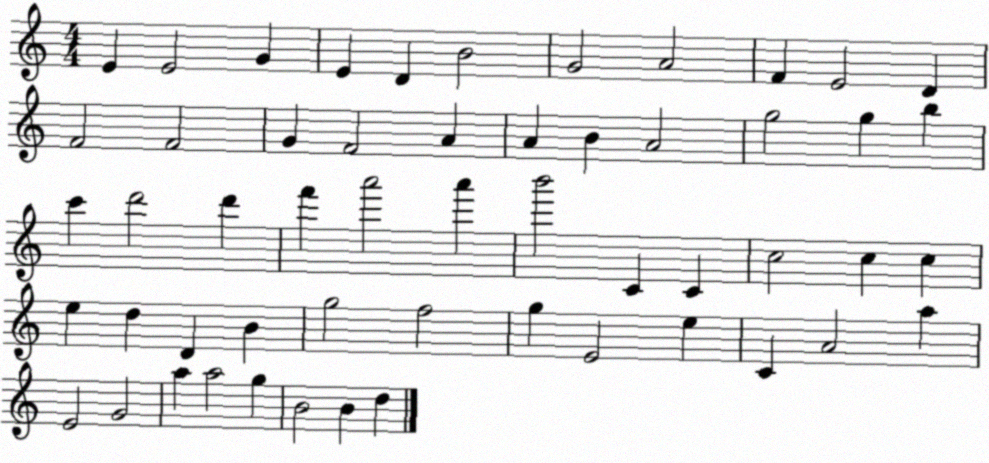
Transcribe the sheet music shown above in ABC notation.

X:1
T:
M:4/4
L:1/8
K:C
E2 E4 G2 | E2 D2 B4 | G4 A4 | F2 E4 D2 |
F4 F4 | G2 F4 A2 | A2 B2 A4 | g4 g2 b2 |
c'2 d'4 d'2 | f'2 a'4 a'2 | b'4 C2 C2 | c4 c2 c2 |
e2 d2 D2 B2 | g4 f4 | g2 E4 e2 | C2 A4 a2 |
E4 G4 | a2 a4 g2 | B4 B2 d2 |]